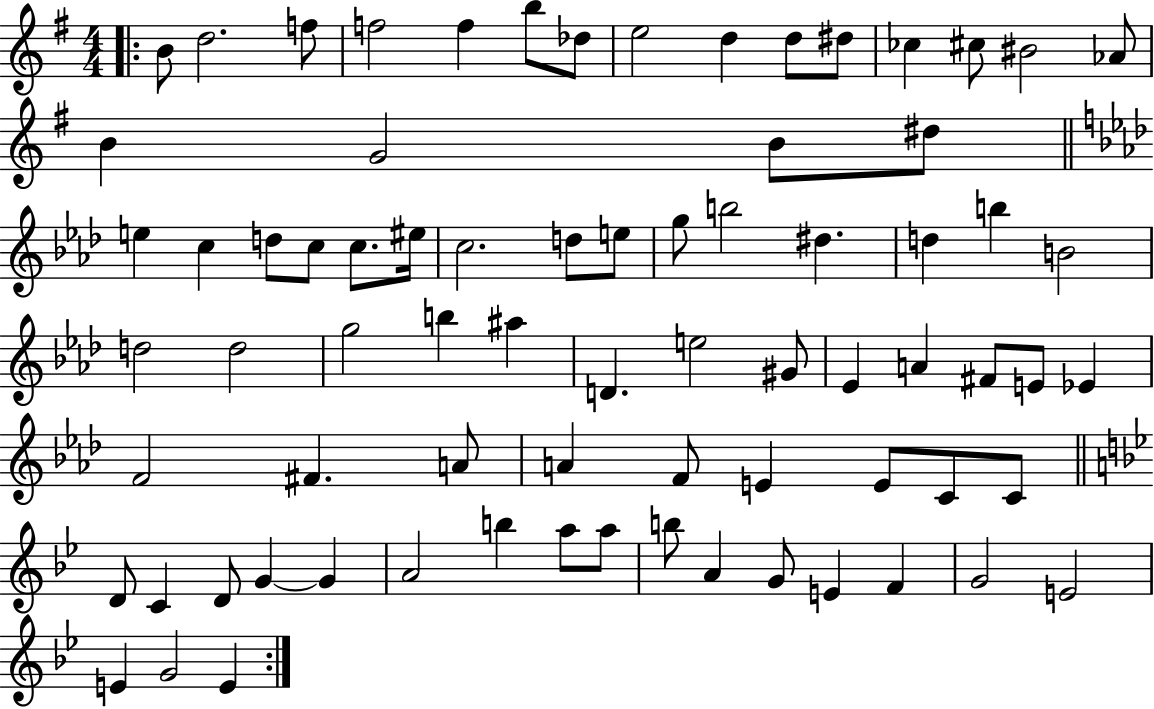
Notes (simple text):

B4/e D5/h. F5/e F5/h F5/q B5/e Db5/e E5/h D5/q D5/e D#5/e Cb5/q C#5/e B#4/h Ab4/e B4/q G4/h B4/e D#5/e E5/q C5/q D5/e C5/e C5/e. E#5/s C5/h. D5/e E5/e G5/e B5/h D#5/q. D5/q B5/q B4/h D5/h D5/h G5/h B5/q A#5/q D4/q. E5/h G#4/e Eb4/q A4/q F#4/e E4/e Eb4/q F4/h F#4/q. A4/e A4/q F4/e E4/q E4/e C4/e C4/e D4/e C4/q D4/e G4/q G4/q A4/h B5/q A5/e A5/e B5/e A4/q G4/e E4/q F4/q G4/h E4/h E4/q G4/h E4/q